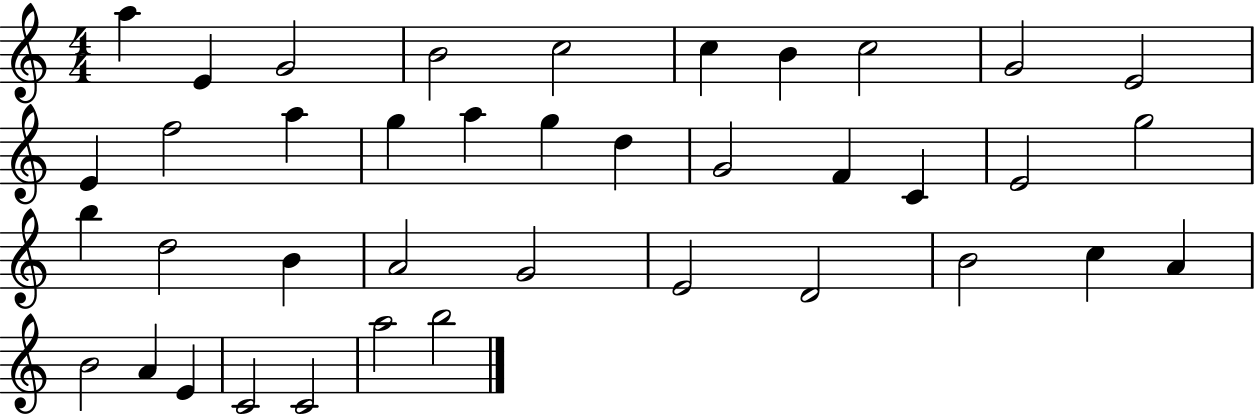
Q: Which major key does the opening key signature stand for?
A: C major